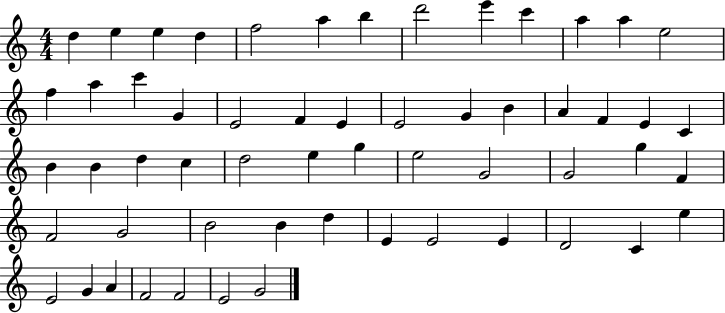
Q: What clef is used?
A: treble